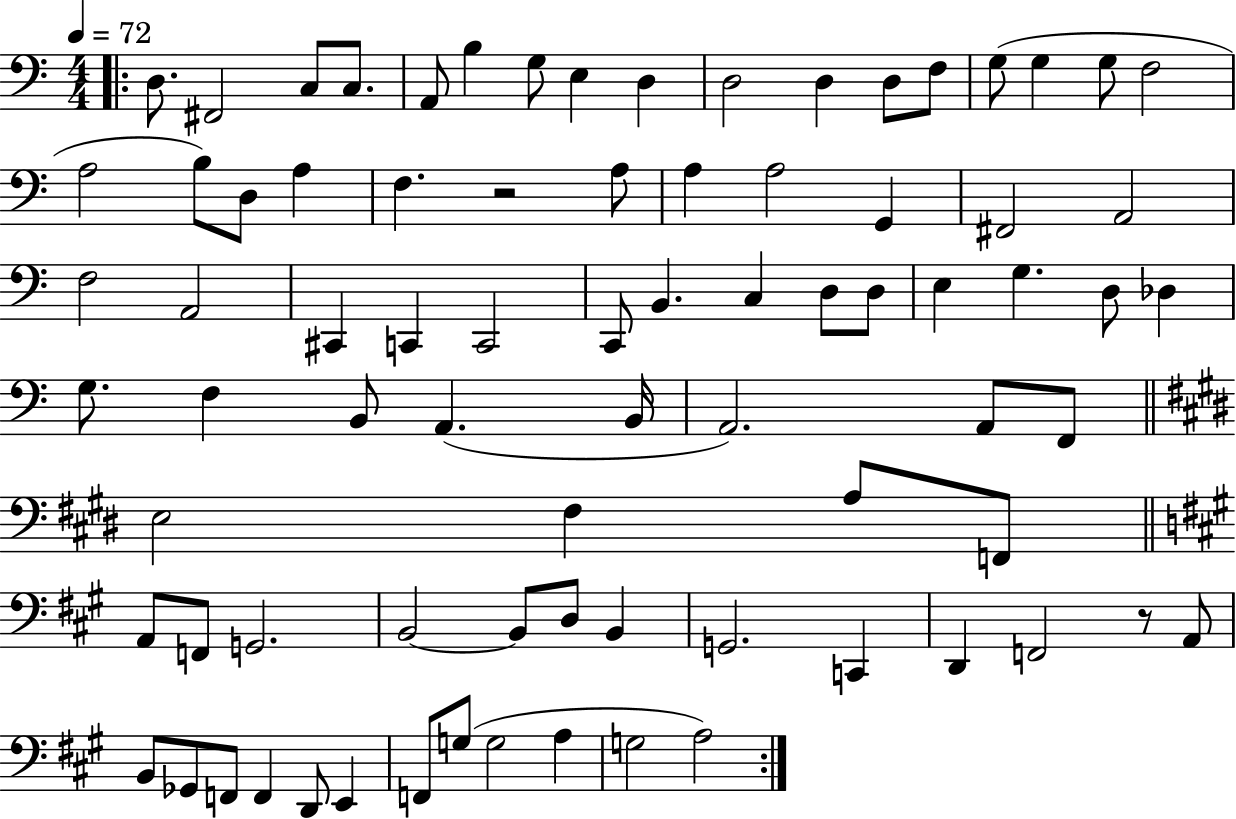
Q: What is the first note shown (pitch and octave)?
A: D3